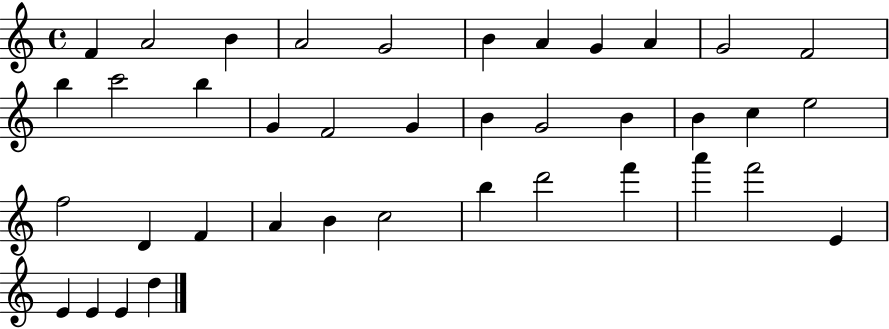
F4/q A4/h B4/q A4/h G4/h B4/q A4/q G4/q A4/q G4/h F4/h B5/q C6/h B5/q G4/q F4/h G4/q B4/q G4/h B4/q B4/q C5/q E5/h F5/h D4/q F4/q A4/q B4/q C5/h B5/q D6/h F6/q A6/q F6/h E4/q E4/q E4/q E4/q D5/q